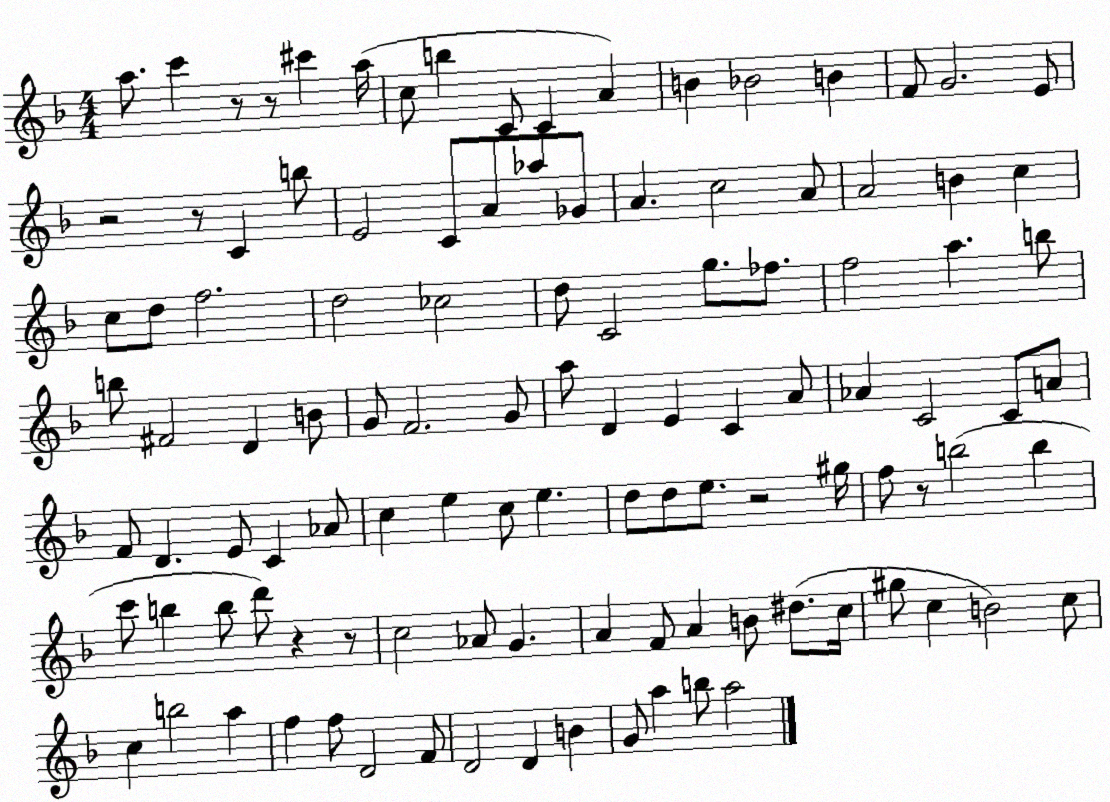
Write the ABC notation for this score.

X:1
T:
M:4/4
L:1/8
K:F
a3/2 c'2 z z ^c'2 (a/2 | c =b2 C C2 A2) | =B2 _B4 =B2 | F G6 E |
z4 z C2 =b | E4 C A _a _G | A3 c4 A | A4 =B2 c2 |
c d f6 | d4 _c4 | d C4 g3/2 _f3/2 | f4 a3 =b |
=b ^F4 D2 =B | G F6 G | a D2 E2 C2 A | _A2 C4 C =A |
F D3 E C2 _A | c2 e2 c e3 | d d e3/2 z4 ^g/2 | f z (=b4 =b2 |
c' =b2 =b d') z2 z | c4 _A G3 | A2 F A2 =B (^d3/2 c/2 | ^g c2 =B4) c |
c2 =b4 a2 | f2 f D4 F | D4 D2 =B2 | G a2 =b a4 |]